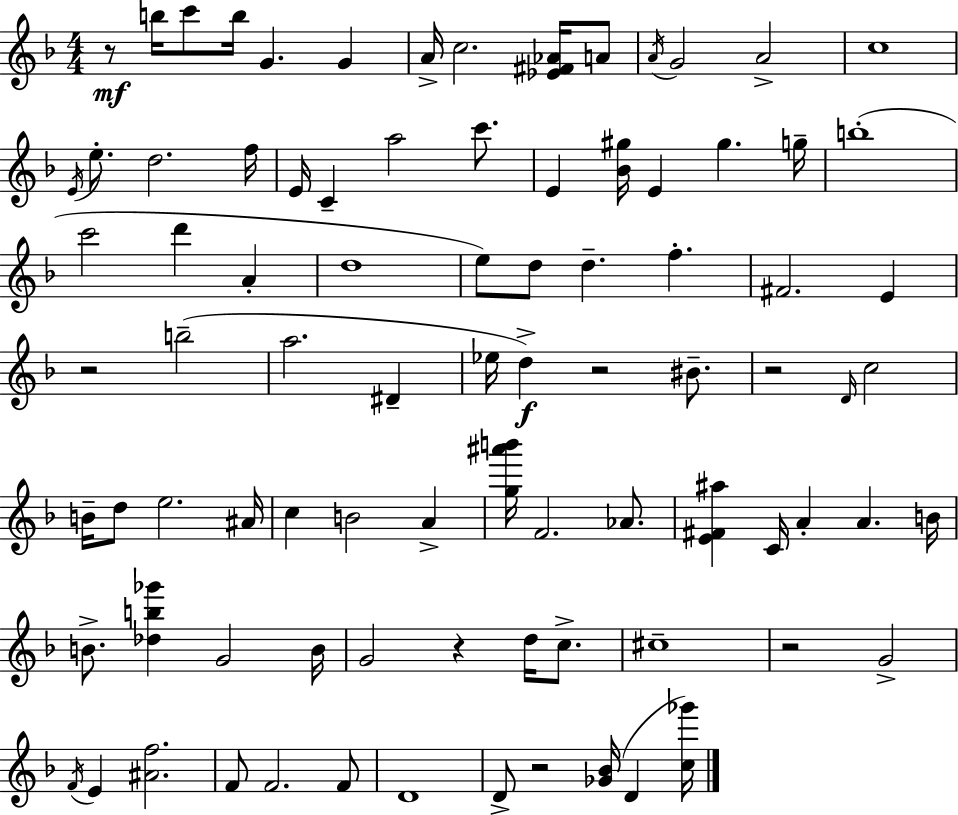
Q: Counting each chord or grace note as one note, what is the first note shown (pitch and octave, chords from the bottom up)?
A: B5